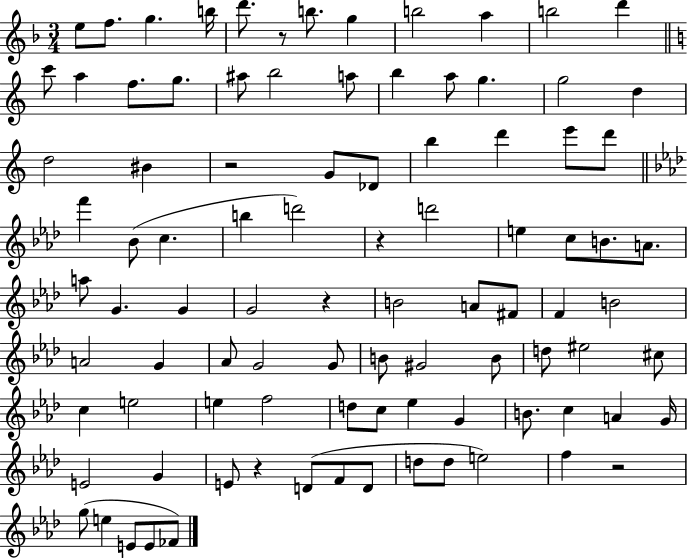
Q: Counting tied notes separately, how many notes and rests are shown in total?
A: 94